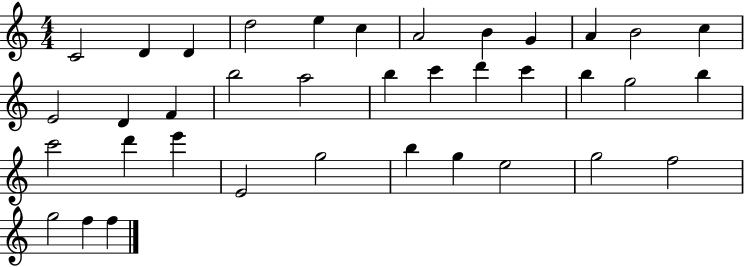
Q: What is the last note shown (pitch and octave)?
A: F5